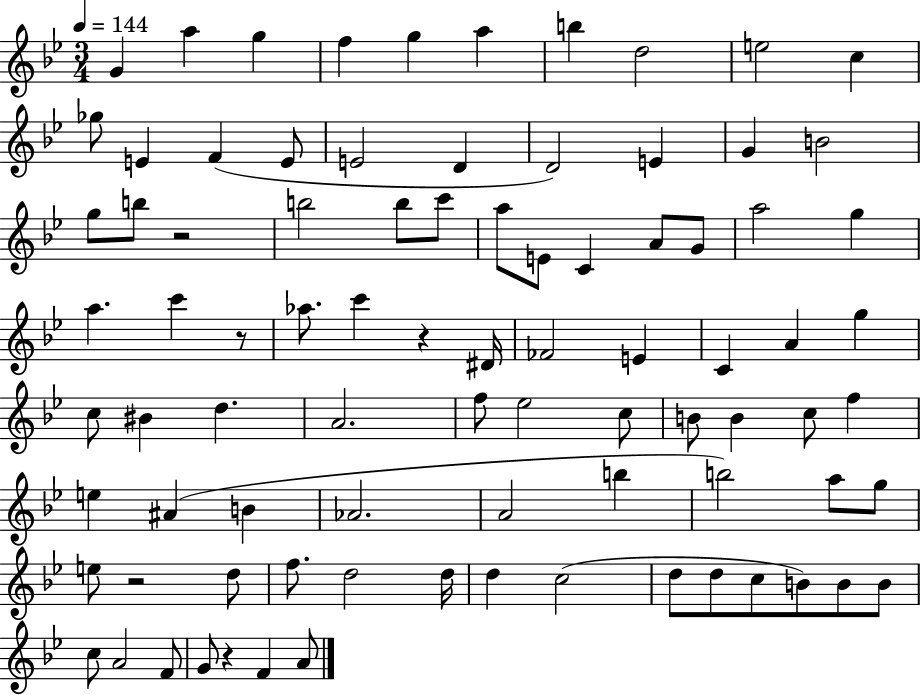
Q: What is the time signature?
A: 3/4